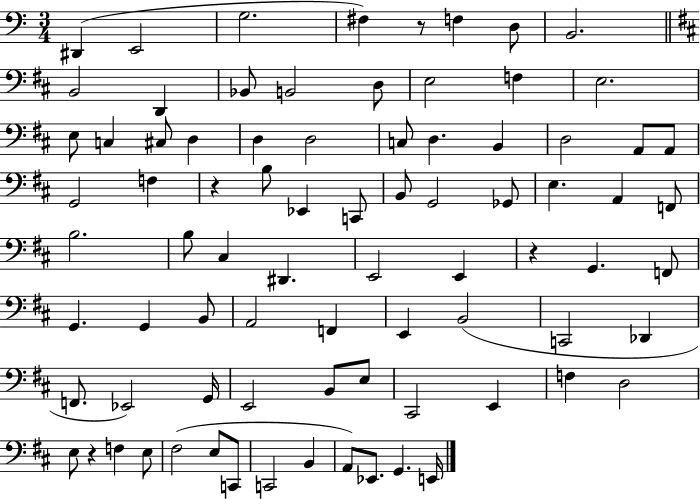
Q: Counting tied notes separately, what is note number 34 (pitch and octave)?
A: G2